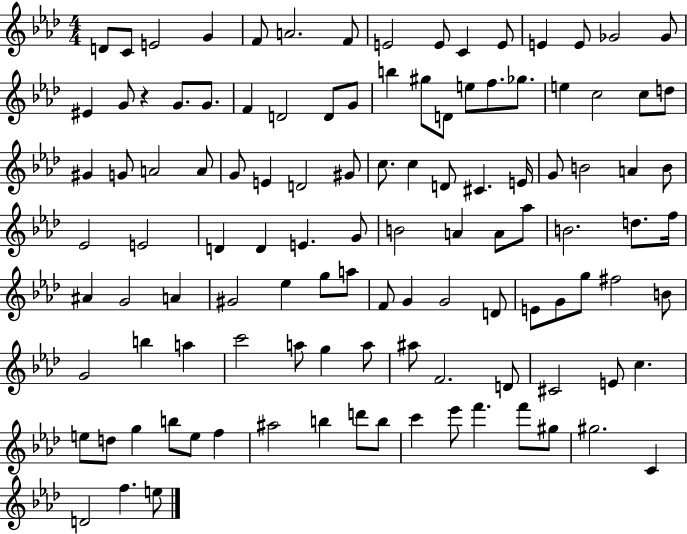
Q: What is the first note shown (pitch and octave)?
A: D4